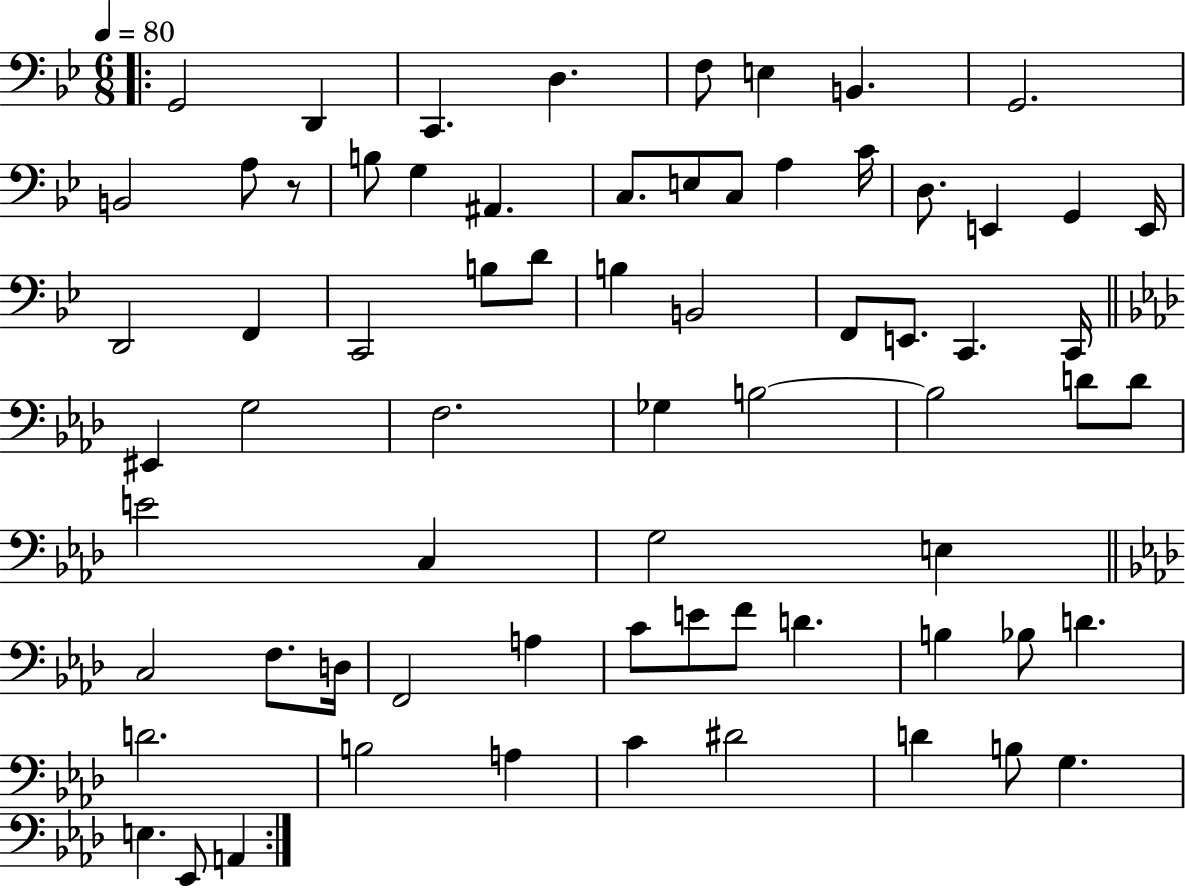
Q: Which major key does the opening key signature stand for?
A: Bb major